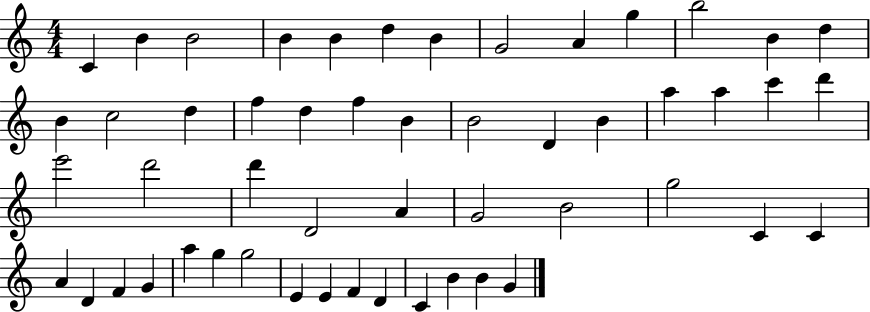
C4/q B4/q B4/h B4/q B4/q D5/q B4/q G4/h A4/q G5/q B5/h B4/q D5/q B4/q C5/h D5/q F5/q D5/q F5/q B4/q B4/h D4/q B4/q A5/q A5/q C6/q D6/q E6/h D6/h D6/q D4/h A4/q G4/h B4/h G5/h C4/q C4/q A4/q D4/q F4/q G4/q A5/q G5/q G5/h E4/q E4/q F4/q D4/q C4/q B4/q B4/q G4/q